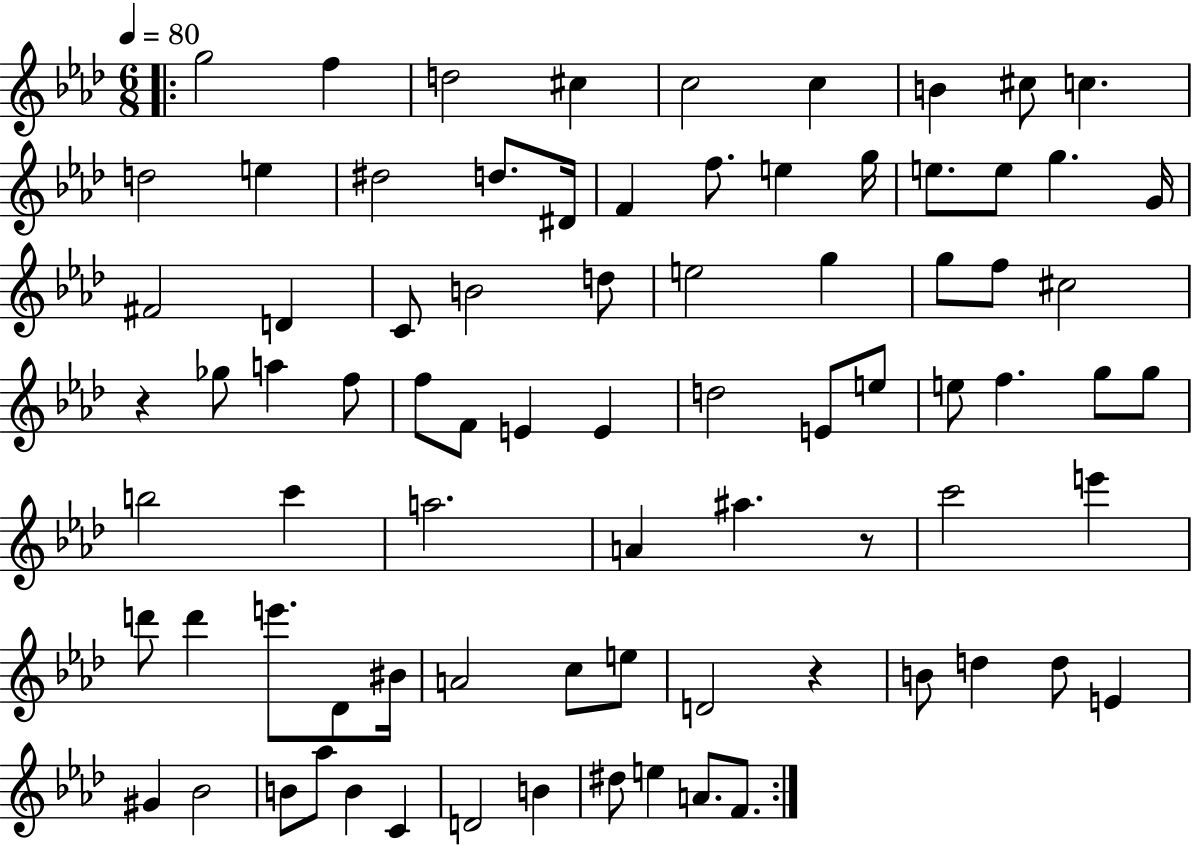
X:1
T:
M:6/8
L:1/8
Q:1/4=80
K:Ab
|: g4 f2 | =d4 ^c2 | c4 c2 | =B2 ^c =c3 |
=d4 =e2 | ^d4 =d3/2 ^D/2 | F2 f3/2 =e2 g/2 | =e3/2 =e g3 G/2 |
^F4 =D2 | C =B4 =d | =e4 g2 | g f ^c4 |
z2 _g =a2 f | f F =E2 =E2 | =d4 =E =e | =e f3 g g |
=b4 c'2 | =a6 | =A2 ^a3 z | c'4 =e'2 |
=d' =d'2 =e'3/2 _D ^B/2 | =A4 c =e | =D4 z2 | =B =d2 =d =E2 |
^G2 B4 | =B a =B2 C2 | =D4 =B2 | ^d =e2 =A3/2 F3/2 :|